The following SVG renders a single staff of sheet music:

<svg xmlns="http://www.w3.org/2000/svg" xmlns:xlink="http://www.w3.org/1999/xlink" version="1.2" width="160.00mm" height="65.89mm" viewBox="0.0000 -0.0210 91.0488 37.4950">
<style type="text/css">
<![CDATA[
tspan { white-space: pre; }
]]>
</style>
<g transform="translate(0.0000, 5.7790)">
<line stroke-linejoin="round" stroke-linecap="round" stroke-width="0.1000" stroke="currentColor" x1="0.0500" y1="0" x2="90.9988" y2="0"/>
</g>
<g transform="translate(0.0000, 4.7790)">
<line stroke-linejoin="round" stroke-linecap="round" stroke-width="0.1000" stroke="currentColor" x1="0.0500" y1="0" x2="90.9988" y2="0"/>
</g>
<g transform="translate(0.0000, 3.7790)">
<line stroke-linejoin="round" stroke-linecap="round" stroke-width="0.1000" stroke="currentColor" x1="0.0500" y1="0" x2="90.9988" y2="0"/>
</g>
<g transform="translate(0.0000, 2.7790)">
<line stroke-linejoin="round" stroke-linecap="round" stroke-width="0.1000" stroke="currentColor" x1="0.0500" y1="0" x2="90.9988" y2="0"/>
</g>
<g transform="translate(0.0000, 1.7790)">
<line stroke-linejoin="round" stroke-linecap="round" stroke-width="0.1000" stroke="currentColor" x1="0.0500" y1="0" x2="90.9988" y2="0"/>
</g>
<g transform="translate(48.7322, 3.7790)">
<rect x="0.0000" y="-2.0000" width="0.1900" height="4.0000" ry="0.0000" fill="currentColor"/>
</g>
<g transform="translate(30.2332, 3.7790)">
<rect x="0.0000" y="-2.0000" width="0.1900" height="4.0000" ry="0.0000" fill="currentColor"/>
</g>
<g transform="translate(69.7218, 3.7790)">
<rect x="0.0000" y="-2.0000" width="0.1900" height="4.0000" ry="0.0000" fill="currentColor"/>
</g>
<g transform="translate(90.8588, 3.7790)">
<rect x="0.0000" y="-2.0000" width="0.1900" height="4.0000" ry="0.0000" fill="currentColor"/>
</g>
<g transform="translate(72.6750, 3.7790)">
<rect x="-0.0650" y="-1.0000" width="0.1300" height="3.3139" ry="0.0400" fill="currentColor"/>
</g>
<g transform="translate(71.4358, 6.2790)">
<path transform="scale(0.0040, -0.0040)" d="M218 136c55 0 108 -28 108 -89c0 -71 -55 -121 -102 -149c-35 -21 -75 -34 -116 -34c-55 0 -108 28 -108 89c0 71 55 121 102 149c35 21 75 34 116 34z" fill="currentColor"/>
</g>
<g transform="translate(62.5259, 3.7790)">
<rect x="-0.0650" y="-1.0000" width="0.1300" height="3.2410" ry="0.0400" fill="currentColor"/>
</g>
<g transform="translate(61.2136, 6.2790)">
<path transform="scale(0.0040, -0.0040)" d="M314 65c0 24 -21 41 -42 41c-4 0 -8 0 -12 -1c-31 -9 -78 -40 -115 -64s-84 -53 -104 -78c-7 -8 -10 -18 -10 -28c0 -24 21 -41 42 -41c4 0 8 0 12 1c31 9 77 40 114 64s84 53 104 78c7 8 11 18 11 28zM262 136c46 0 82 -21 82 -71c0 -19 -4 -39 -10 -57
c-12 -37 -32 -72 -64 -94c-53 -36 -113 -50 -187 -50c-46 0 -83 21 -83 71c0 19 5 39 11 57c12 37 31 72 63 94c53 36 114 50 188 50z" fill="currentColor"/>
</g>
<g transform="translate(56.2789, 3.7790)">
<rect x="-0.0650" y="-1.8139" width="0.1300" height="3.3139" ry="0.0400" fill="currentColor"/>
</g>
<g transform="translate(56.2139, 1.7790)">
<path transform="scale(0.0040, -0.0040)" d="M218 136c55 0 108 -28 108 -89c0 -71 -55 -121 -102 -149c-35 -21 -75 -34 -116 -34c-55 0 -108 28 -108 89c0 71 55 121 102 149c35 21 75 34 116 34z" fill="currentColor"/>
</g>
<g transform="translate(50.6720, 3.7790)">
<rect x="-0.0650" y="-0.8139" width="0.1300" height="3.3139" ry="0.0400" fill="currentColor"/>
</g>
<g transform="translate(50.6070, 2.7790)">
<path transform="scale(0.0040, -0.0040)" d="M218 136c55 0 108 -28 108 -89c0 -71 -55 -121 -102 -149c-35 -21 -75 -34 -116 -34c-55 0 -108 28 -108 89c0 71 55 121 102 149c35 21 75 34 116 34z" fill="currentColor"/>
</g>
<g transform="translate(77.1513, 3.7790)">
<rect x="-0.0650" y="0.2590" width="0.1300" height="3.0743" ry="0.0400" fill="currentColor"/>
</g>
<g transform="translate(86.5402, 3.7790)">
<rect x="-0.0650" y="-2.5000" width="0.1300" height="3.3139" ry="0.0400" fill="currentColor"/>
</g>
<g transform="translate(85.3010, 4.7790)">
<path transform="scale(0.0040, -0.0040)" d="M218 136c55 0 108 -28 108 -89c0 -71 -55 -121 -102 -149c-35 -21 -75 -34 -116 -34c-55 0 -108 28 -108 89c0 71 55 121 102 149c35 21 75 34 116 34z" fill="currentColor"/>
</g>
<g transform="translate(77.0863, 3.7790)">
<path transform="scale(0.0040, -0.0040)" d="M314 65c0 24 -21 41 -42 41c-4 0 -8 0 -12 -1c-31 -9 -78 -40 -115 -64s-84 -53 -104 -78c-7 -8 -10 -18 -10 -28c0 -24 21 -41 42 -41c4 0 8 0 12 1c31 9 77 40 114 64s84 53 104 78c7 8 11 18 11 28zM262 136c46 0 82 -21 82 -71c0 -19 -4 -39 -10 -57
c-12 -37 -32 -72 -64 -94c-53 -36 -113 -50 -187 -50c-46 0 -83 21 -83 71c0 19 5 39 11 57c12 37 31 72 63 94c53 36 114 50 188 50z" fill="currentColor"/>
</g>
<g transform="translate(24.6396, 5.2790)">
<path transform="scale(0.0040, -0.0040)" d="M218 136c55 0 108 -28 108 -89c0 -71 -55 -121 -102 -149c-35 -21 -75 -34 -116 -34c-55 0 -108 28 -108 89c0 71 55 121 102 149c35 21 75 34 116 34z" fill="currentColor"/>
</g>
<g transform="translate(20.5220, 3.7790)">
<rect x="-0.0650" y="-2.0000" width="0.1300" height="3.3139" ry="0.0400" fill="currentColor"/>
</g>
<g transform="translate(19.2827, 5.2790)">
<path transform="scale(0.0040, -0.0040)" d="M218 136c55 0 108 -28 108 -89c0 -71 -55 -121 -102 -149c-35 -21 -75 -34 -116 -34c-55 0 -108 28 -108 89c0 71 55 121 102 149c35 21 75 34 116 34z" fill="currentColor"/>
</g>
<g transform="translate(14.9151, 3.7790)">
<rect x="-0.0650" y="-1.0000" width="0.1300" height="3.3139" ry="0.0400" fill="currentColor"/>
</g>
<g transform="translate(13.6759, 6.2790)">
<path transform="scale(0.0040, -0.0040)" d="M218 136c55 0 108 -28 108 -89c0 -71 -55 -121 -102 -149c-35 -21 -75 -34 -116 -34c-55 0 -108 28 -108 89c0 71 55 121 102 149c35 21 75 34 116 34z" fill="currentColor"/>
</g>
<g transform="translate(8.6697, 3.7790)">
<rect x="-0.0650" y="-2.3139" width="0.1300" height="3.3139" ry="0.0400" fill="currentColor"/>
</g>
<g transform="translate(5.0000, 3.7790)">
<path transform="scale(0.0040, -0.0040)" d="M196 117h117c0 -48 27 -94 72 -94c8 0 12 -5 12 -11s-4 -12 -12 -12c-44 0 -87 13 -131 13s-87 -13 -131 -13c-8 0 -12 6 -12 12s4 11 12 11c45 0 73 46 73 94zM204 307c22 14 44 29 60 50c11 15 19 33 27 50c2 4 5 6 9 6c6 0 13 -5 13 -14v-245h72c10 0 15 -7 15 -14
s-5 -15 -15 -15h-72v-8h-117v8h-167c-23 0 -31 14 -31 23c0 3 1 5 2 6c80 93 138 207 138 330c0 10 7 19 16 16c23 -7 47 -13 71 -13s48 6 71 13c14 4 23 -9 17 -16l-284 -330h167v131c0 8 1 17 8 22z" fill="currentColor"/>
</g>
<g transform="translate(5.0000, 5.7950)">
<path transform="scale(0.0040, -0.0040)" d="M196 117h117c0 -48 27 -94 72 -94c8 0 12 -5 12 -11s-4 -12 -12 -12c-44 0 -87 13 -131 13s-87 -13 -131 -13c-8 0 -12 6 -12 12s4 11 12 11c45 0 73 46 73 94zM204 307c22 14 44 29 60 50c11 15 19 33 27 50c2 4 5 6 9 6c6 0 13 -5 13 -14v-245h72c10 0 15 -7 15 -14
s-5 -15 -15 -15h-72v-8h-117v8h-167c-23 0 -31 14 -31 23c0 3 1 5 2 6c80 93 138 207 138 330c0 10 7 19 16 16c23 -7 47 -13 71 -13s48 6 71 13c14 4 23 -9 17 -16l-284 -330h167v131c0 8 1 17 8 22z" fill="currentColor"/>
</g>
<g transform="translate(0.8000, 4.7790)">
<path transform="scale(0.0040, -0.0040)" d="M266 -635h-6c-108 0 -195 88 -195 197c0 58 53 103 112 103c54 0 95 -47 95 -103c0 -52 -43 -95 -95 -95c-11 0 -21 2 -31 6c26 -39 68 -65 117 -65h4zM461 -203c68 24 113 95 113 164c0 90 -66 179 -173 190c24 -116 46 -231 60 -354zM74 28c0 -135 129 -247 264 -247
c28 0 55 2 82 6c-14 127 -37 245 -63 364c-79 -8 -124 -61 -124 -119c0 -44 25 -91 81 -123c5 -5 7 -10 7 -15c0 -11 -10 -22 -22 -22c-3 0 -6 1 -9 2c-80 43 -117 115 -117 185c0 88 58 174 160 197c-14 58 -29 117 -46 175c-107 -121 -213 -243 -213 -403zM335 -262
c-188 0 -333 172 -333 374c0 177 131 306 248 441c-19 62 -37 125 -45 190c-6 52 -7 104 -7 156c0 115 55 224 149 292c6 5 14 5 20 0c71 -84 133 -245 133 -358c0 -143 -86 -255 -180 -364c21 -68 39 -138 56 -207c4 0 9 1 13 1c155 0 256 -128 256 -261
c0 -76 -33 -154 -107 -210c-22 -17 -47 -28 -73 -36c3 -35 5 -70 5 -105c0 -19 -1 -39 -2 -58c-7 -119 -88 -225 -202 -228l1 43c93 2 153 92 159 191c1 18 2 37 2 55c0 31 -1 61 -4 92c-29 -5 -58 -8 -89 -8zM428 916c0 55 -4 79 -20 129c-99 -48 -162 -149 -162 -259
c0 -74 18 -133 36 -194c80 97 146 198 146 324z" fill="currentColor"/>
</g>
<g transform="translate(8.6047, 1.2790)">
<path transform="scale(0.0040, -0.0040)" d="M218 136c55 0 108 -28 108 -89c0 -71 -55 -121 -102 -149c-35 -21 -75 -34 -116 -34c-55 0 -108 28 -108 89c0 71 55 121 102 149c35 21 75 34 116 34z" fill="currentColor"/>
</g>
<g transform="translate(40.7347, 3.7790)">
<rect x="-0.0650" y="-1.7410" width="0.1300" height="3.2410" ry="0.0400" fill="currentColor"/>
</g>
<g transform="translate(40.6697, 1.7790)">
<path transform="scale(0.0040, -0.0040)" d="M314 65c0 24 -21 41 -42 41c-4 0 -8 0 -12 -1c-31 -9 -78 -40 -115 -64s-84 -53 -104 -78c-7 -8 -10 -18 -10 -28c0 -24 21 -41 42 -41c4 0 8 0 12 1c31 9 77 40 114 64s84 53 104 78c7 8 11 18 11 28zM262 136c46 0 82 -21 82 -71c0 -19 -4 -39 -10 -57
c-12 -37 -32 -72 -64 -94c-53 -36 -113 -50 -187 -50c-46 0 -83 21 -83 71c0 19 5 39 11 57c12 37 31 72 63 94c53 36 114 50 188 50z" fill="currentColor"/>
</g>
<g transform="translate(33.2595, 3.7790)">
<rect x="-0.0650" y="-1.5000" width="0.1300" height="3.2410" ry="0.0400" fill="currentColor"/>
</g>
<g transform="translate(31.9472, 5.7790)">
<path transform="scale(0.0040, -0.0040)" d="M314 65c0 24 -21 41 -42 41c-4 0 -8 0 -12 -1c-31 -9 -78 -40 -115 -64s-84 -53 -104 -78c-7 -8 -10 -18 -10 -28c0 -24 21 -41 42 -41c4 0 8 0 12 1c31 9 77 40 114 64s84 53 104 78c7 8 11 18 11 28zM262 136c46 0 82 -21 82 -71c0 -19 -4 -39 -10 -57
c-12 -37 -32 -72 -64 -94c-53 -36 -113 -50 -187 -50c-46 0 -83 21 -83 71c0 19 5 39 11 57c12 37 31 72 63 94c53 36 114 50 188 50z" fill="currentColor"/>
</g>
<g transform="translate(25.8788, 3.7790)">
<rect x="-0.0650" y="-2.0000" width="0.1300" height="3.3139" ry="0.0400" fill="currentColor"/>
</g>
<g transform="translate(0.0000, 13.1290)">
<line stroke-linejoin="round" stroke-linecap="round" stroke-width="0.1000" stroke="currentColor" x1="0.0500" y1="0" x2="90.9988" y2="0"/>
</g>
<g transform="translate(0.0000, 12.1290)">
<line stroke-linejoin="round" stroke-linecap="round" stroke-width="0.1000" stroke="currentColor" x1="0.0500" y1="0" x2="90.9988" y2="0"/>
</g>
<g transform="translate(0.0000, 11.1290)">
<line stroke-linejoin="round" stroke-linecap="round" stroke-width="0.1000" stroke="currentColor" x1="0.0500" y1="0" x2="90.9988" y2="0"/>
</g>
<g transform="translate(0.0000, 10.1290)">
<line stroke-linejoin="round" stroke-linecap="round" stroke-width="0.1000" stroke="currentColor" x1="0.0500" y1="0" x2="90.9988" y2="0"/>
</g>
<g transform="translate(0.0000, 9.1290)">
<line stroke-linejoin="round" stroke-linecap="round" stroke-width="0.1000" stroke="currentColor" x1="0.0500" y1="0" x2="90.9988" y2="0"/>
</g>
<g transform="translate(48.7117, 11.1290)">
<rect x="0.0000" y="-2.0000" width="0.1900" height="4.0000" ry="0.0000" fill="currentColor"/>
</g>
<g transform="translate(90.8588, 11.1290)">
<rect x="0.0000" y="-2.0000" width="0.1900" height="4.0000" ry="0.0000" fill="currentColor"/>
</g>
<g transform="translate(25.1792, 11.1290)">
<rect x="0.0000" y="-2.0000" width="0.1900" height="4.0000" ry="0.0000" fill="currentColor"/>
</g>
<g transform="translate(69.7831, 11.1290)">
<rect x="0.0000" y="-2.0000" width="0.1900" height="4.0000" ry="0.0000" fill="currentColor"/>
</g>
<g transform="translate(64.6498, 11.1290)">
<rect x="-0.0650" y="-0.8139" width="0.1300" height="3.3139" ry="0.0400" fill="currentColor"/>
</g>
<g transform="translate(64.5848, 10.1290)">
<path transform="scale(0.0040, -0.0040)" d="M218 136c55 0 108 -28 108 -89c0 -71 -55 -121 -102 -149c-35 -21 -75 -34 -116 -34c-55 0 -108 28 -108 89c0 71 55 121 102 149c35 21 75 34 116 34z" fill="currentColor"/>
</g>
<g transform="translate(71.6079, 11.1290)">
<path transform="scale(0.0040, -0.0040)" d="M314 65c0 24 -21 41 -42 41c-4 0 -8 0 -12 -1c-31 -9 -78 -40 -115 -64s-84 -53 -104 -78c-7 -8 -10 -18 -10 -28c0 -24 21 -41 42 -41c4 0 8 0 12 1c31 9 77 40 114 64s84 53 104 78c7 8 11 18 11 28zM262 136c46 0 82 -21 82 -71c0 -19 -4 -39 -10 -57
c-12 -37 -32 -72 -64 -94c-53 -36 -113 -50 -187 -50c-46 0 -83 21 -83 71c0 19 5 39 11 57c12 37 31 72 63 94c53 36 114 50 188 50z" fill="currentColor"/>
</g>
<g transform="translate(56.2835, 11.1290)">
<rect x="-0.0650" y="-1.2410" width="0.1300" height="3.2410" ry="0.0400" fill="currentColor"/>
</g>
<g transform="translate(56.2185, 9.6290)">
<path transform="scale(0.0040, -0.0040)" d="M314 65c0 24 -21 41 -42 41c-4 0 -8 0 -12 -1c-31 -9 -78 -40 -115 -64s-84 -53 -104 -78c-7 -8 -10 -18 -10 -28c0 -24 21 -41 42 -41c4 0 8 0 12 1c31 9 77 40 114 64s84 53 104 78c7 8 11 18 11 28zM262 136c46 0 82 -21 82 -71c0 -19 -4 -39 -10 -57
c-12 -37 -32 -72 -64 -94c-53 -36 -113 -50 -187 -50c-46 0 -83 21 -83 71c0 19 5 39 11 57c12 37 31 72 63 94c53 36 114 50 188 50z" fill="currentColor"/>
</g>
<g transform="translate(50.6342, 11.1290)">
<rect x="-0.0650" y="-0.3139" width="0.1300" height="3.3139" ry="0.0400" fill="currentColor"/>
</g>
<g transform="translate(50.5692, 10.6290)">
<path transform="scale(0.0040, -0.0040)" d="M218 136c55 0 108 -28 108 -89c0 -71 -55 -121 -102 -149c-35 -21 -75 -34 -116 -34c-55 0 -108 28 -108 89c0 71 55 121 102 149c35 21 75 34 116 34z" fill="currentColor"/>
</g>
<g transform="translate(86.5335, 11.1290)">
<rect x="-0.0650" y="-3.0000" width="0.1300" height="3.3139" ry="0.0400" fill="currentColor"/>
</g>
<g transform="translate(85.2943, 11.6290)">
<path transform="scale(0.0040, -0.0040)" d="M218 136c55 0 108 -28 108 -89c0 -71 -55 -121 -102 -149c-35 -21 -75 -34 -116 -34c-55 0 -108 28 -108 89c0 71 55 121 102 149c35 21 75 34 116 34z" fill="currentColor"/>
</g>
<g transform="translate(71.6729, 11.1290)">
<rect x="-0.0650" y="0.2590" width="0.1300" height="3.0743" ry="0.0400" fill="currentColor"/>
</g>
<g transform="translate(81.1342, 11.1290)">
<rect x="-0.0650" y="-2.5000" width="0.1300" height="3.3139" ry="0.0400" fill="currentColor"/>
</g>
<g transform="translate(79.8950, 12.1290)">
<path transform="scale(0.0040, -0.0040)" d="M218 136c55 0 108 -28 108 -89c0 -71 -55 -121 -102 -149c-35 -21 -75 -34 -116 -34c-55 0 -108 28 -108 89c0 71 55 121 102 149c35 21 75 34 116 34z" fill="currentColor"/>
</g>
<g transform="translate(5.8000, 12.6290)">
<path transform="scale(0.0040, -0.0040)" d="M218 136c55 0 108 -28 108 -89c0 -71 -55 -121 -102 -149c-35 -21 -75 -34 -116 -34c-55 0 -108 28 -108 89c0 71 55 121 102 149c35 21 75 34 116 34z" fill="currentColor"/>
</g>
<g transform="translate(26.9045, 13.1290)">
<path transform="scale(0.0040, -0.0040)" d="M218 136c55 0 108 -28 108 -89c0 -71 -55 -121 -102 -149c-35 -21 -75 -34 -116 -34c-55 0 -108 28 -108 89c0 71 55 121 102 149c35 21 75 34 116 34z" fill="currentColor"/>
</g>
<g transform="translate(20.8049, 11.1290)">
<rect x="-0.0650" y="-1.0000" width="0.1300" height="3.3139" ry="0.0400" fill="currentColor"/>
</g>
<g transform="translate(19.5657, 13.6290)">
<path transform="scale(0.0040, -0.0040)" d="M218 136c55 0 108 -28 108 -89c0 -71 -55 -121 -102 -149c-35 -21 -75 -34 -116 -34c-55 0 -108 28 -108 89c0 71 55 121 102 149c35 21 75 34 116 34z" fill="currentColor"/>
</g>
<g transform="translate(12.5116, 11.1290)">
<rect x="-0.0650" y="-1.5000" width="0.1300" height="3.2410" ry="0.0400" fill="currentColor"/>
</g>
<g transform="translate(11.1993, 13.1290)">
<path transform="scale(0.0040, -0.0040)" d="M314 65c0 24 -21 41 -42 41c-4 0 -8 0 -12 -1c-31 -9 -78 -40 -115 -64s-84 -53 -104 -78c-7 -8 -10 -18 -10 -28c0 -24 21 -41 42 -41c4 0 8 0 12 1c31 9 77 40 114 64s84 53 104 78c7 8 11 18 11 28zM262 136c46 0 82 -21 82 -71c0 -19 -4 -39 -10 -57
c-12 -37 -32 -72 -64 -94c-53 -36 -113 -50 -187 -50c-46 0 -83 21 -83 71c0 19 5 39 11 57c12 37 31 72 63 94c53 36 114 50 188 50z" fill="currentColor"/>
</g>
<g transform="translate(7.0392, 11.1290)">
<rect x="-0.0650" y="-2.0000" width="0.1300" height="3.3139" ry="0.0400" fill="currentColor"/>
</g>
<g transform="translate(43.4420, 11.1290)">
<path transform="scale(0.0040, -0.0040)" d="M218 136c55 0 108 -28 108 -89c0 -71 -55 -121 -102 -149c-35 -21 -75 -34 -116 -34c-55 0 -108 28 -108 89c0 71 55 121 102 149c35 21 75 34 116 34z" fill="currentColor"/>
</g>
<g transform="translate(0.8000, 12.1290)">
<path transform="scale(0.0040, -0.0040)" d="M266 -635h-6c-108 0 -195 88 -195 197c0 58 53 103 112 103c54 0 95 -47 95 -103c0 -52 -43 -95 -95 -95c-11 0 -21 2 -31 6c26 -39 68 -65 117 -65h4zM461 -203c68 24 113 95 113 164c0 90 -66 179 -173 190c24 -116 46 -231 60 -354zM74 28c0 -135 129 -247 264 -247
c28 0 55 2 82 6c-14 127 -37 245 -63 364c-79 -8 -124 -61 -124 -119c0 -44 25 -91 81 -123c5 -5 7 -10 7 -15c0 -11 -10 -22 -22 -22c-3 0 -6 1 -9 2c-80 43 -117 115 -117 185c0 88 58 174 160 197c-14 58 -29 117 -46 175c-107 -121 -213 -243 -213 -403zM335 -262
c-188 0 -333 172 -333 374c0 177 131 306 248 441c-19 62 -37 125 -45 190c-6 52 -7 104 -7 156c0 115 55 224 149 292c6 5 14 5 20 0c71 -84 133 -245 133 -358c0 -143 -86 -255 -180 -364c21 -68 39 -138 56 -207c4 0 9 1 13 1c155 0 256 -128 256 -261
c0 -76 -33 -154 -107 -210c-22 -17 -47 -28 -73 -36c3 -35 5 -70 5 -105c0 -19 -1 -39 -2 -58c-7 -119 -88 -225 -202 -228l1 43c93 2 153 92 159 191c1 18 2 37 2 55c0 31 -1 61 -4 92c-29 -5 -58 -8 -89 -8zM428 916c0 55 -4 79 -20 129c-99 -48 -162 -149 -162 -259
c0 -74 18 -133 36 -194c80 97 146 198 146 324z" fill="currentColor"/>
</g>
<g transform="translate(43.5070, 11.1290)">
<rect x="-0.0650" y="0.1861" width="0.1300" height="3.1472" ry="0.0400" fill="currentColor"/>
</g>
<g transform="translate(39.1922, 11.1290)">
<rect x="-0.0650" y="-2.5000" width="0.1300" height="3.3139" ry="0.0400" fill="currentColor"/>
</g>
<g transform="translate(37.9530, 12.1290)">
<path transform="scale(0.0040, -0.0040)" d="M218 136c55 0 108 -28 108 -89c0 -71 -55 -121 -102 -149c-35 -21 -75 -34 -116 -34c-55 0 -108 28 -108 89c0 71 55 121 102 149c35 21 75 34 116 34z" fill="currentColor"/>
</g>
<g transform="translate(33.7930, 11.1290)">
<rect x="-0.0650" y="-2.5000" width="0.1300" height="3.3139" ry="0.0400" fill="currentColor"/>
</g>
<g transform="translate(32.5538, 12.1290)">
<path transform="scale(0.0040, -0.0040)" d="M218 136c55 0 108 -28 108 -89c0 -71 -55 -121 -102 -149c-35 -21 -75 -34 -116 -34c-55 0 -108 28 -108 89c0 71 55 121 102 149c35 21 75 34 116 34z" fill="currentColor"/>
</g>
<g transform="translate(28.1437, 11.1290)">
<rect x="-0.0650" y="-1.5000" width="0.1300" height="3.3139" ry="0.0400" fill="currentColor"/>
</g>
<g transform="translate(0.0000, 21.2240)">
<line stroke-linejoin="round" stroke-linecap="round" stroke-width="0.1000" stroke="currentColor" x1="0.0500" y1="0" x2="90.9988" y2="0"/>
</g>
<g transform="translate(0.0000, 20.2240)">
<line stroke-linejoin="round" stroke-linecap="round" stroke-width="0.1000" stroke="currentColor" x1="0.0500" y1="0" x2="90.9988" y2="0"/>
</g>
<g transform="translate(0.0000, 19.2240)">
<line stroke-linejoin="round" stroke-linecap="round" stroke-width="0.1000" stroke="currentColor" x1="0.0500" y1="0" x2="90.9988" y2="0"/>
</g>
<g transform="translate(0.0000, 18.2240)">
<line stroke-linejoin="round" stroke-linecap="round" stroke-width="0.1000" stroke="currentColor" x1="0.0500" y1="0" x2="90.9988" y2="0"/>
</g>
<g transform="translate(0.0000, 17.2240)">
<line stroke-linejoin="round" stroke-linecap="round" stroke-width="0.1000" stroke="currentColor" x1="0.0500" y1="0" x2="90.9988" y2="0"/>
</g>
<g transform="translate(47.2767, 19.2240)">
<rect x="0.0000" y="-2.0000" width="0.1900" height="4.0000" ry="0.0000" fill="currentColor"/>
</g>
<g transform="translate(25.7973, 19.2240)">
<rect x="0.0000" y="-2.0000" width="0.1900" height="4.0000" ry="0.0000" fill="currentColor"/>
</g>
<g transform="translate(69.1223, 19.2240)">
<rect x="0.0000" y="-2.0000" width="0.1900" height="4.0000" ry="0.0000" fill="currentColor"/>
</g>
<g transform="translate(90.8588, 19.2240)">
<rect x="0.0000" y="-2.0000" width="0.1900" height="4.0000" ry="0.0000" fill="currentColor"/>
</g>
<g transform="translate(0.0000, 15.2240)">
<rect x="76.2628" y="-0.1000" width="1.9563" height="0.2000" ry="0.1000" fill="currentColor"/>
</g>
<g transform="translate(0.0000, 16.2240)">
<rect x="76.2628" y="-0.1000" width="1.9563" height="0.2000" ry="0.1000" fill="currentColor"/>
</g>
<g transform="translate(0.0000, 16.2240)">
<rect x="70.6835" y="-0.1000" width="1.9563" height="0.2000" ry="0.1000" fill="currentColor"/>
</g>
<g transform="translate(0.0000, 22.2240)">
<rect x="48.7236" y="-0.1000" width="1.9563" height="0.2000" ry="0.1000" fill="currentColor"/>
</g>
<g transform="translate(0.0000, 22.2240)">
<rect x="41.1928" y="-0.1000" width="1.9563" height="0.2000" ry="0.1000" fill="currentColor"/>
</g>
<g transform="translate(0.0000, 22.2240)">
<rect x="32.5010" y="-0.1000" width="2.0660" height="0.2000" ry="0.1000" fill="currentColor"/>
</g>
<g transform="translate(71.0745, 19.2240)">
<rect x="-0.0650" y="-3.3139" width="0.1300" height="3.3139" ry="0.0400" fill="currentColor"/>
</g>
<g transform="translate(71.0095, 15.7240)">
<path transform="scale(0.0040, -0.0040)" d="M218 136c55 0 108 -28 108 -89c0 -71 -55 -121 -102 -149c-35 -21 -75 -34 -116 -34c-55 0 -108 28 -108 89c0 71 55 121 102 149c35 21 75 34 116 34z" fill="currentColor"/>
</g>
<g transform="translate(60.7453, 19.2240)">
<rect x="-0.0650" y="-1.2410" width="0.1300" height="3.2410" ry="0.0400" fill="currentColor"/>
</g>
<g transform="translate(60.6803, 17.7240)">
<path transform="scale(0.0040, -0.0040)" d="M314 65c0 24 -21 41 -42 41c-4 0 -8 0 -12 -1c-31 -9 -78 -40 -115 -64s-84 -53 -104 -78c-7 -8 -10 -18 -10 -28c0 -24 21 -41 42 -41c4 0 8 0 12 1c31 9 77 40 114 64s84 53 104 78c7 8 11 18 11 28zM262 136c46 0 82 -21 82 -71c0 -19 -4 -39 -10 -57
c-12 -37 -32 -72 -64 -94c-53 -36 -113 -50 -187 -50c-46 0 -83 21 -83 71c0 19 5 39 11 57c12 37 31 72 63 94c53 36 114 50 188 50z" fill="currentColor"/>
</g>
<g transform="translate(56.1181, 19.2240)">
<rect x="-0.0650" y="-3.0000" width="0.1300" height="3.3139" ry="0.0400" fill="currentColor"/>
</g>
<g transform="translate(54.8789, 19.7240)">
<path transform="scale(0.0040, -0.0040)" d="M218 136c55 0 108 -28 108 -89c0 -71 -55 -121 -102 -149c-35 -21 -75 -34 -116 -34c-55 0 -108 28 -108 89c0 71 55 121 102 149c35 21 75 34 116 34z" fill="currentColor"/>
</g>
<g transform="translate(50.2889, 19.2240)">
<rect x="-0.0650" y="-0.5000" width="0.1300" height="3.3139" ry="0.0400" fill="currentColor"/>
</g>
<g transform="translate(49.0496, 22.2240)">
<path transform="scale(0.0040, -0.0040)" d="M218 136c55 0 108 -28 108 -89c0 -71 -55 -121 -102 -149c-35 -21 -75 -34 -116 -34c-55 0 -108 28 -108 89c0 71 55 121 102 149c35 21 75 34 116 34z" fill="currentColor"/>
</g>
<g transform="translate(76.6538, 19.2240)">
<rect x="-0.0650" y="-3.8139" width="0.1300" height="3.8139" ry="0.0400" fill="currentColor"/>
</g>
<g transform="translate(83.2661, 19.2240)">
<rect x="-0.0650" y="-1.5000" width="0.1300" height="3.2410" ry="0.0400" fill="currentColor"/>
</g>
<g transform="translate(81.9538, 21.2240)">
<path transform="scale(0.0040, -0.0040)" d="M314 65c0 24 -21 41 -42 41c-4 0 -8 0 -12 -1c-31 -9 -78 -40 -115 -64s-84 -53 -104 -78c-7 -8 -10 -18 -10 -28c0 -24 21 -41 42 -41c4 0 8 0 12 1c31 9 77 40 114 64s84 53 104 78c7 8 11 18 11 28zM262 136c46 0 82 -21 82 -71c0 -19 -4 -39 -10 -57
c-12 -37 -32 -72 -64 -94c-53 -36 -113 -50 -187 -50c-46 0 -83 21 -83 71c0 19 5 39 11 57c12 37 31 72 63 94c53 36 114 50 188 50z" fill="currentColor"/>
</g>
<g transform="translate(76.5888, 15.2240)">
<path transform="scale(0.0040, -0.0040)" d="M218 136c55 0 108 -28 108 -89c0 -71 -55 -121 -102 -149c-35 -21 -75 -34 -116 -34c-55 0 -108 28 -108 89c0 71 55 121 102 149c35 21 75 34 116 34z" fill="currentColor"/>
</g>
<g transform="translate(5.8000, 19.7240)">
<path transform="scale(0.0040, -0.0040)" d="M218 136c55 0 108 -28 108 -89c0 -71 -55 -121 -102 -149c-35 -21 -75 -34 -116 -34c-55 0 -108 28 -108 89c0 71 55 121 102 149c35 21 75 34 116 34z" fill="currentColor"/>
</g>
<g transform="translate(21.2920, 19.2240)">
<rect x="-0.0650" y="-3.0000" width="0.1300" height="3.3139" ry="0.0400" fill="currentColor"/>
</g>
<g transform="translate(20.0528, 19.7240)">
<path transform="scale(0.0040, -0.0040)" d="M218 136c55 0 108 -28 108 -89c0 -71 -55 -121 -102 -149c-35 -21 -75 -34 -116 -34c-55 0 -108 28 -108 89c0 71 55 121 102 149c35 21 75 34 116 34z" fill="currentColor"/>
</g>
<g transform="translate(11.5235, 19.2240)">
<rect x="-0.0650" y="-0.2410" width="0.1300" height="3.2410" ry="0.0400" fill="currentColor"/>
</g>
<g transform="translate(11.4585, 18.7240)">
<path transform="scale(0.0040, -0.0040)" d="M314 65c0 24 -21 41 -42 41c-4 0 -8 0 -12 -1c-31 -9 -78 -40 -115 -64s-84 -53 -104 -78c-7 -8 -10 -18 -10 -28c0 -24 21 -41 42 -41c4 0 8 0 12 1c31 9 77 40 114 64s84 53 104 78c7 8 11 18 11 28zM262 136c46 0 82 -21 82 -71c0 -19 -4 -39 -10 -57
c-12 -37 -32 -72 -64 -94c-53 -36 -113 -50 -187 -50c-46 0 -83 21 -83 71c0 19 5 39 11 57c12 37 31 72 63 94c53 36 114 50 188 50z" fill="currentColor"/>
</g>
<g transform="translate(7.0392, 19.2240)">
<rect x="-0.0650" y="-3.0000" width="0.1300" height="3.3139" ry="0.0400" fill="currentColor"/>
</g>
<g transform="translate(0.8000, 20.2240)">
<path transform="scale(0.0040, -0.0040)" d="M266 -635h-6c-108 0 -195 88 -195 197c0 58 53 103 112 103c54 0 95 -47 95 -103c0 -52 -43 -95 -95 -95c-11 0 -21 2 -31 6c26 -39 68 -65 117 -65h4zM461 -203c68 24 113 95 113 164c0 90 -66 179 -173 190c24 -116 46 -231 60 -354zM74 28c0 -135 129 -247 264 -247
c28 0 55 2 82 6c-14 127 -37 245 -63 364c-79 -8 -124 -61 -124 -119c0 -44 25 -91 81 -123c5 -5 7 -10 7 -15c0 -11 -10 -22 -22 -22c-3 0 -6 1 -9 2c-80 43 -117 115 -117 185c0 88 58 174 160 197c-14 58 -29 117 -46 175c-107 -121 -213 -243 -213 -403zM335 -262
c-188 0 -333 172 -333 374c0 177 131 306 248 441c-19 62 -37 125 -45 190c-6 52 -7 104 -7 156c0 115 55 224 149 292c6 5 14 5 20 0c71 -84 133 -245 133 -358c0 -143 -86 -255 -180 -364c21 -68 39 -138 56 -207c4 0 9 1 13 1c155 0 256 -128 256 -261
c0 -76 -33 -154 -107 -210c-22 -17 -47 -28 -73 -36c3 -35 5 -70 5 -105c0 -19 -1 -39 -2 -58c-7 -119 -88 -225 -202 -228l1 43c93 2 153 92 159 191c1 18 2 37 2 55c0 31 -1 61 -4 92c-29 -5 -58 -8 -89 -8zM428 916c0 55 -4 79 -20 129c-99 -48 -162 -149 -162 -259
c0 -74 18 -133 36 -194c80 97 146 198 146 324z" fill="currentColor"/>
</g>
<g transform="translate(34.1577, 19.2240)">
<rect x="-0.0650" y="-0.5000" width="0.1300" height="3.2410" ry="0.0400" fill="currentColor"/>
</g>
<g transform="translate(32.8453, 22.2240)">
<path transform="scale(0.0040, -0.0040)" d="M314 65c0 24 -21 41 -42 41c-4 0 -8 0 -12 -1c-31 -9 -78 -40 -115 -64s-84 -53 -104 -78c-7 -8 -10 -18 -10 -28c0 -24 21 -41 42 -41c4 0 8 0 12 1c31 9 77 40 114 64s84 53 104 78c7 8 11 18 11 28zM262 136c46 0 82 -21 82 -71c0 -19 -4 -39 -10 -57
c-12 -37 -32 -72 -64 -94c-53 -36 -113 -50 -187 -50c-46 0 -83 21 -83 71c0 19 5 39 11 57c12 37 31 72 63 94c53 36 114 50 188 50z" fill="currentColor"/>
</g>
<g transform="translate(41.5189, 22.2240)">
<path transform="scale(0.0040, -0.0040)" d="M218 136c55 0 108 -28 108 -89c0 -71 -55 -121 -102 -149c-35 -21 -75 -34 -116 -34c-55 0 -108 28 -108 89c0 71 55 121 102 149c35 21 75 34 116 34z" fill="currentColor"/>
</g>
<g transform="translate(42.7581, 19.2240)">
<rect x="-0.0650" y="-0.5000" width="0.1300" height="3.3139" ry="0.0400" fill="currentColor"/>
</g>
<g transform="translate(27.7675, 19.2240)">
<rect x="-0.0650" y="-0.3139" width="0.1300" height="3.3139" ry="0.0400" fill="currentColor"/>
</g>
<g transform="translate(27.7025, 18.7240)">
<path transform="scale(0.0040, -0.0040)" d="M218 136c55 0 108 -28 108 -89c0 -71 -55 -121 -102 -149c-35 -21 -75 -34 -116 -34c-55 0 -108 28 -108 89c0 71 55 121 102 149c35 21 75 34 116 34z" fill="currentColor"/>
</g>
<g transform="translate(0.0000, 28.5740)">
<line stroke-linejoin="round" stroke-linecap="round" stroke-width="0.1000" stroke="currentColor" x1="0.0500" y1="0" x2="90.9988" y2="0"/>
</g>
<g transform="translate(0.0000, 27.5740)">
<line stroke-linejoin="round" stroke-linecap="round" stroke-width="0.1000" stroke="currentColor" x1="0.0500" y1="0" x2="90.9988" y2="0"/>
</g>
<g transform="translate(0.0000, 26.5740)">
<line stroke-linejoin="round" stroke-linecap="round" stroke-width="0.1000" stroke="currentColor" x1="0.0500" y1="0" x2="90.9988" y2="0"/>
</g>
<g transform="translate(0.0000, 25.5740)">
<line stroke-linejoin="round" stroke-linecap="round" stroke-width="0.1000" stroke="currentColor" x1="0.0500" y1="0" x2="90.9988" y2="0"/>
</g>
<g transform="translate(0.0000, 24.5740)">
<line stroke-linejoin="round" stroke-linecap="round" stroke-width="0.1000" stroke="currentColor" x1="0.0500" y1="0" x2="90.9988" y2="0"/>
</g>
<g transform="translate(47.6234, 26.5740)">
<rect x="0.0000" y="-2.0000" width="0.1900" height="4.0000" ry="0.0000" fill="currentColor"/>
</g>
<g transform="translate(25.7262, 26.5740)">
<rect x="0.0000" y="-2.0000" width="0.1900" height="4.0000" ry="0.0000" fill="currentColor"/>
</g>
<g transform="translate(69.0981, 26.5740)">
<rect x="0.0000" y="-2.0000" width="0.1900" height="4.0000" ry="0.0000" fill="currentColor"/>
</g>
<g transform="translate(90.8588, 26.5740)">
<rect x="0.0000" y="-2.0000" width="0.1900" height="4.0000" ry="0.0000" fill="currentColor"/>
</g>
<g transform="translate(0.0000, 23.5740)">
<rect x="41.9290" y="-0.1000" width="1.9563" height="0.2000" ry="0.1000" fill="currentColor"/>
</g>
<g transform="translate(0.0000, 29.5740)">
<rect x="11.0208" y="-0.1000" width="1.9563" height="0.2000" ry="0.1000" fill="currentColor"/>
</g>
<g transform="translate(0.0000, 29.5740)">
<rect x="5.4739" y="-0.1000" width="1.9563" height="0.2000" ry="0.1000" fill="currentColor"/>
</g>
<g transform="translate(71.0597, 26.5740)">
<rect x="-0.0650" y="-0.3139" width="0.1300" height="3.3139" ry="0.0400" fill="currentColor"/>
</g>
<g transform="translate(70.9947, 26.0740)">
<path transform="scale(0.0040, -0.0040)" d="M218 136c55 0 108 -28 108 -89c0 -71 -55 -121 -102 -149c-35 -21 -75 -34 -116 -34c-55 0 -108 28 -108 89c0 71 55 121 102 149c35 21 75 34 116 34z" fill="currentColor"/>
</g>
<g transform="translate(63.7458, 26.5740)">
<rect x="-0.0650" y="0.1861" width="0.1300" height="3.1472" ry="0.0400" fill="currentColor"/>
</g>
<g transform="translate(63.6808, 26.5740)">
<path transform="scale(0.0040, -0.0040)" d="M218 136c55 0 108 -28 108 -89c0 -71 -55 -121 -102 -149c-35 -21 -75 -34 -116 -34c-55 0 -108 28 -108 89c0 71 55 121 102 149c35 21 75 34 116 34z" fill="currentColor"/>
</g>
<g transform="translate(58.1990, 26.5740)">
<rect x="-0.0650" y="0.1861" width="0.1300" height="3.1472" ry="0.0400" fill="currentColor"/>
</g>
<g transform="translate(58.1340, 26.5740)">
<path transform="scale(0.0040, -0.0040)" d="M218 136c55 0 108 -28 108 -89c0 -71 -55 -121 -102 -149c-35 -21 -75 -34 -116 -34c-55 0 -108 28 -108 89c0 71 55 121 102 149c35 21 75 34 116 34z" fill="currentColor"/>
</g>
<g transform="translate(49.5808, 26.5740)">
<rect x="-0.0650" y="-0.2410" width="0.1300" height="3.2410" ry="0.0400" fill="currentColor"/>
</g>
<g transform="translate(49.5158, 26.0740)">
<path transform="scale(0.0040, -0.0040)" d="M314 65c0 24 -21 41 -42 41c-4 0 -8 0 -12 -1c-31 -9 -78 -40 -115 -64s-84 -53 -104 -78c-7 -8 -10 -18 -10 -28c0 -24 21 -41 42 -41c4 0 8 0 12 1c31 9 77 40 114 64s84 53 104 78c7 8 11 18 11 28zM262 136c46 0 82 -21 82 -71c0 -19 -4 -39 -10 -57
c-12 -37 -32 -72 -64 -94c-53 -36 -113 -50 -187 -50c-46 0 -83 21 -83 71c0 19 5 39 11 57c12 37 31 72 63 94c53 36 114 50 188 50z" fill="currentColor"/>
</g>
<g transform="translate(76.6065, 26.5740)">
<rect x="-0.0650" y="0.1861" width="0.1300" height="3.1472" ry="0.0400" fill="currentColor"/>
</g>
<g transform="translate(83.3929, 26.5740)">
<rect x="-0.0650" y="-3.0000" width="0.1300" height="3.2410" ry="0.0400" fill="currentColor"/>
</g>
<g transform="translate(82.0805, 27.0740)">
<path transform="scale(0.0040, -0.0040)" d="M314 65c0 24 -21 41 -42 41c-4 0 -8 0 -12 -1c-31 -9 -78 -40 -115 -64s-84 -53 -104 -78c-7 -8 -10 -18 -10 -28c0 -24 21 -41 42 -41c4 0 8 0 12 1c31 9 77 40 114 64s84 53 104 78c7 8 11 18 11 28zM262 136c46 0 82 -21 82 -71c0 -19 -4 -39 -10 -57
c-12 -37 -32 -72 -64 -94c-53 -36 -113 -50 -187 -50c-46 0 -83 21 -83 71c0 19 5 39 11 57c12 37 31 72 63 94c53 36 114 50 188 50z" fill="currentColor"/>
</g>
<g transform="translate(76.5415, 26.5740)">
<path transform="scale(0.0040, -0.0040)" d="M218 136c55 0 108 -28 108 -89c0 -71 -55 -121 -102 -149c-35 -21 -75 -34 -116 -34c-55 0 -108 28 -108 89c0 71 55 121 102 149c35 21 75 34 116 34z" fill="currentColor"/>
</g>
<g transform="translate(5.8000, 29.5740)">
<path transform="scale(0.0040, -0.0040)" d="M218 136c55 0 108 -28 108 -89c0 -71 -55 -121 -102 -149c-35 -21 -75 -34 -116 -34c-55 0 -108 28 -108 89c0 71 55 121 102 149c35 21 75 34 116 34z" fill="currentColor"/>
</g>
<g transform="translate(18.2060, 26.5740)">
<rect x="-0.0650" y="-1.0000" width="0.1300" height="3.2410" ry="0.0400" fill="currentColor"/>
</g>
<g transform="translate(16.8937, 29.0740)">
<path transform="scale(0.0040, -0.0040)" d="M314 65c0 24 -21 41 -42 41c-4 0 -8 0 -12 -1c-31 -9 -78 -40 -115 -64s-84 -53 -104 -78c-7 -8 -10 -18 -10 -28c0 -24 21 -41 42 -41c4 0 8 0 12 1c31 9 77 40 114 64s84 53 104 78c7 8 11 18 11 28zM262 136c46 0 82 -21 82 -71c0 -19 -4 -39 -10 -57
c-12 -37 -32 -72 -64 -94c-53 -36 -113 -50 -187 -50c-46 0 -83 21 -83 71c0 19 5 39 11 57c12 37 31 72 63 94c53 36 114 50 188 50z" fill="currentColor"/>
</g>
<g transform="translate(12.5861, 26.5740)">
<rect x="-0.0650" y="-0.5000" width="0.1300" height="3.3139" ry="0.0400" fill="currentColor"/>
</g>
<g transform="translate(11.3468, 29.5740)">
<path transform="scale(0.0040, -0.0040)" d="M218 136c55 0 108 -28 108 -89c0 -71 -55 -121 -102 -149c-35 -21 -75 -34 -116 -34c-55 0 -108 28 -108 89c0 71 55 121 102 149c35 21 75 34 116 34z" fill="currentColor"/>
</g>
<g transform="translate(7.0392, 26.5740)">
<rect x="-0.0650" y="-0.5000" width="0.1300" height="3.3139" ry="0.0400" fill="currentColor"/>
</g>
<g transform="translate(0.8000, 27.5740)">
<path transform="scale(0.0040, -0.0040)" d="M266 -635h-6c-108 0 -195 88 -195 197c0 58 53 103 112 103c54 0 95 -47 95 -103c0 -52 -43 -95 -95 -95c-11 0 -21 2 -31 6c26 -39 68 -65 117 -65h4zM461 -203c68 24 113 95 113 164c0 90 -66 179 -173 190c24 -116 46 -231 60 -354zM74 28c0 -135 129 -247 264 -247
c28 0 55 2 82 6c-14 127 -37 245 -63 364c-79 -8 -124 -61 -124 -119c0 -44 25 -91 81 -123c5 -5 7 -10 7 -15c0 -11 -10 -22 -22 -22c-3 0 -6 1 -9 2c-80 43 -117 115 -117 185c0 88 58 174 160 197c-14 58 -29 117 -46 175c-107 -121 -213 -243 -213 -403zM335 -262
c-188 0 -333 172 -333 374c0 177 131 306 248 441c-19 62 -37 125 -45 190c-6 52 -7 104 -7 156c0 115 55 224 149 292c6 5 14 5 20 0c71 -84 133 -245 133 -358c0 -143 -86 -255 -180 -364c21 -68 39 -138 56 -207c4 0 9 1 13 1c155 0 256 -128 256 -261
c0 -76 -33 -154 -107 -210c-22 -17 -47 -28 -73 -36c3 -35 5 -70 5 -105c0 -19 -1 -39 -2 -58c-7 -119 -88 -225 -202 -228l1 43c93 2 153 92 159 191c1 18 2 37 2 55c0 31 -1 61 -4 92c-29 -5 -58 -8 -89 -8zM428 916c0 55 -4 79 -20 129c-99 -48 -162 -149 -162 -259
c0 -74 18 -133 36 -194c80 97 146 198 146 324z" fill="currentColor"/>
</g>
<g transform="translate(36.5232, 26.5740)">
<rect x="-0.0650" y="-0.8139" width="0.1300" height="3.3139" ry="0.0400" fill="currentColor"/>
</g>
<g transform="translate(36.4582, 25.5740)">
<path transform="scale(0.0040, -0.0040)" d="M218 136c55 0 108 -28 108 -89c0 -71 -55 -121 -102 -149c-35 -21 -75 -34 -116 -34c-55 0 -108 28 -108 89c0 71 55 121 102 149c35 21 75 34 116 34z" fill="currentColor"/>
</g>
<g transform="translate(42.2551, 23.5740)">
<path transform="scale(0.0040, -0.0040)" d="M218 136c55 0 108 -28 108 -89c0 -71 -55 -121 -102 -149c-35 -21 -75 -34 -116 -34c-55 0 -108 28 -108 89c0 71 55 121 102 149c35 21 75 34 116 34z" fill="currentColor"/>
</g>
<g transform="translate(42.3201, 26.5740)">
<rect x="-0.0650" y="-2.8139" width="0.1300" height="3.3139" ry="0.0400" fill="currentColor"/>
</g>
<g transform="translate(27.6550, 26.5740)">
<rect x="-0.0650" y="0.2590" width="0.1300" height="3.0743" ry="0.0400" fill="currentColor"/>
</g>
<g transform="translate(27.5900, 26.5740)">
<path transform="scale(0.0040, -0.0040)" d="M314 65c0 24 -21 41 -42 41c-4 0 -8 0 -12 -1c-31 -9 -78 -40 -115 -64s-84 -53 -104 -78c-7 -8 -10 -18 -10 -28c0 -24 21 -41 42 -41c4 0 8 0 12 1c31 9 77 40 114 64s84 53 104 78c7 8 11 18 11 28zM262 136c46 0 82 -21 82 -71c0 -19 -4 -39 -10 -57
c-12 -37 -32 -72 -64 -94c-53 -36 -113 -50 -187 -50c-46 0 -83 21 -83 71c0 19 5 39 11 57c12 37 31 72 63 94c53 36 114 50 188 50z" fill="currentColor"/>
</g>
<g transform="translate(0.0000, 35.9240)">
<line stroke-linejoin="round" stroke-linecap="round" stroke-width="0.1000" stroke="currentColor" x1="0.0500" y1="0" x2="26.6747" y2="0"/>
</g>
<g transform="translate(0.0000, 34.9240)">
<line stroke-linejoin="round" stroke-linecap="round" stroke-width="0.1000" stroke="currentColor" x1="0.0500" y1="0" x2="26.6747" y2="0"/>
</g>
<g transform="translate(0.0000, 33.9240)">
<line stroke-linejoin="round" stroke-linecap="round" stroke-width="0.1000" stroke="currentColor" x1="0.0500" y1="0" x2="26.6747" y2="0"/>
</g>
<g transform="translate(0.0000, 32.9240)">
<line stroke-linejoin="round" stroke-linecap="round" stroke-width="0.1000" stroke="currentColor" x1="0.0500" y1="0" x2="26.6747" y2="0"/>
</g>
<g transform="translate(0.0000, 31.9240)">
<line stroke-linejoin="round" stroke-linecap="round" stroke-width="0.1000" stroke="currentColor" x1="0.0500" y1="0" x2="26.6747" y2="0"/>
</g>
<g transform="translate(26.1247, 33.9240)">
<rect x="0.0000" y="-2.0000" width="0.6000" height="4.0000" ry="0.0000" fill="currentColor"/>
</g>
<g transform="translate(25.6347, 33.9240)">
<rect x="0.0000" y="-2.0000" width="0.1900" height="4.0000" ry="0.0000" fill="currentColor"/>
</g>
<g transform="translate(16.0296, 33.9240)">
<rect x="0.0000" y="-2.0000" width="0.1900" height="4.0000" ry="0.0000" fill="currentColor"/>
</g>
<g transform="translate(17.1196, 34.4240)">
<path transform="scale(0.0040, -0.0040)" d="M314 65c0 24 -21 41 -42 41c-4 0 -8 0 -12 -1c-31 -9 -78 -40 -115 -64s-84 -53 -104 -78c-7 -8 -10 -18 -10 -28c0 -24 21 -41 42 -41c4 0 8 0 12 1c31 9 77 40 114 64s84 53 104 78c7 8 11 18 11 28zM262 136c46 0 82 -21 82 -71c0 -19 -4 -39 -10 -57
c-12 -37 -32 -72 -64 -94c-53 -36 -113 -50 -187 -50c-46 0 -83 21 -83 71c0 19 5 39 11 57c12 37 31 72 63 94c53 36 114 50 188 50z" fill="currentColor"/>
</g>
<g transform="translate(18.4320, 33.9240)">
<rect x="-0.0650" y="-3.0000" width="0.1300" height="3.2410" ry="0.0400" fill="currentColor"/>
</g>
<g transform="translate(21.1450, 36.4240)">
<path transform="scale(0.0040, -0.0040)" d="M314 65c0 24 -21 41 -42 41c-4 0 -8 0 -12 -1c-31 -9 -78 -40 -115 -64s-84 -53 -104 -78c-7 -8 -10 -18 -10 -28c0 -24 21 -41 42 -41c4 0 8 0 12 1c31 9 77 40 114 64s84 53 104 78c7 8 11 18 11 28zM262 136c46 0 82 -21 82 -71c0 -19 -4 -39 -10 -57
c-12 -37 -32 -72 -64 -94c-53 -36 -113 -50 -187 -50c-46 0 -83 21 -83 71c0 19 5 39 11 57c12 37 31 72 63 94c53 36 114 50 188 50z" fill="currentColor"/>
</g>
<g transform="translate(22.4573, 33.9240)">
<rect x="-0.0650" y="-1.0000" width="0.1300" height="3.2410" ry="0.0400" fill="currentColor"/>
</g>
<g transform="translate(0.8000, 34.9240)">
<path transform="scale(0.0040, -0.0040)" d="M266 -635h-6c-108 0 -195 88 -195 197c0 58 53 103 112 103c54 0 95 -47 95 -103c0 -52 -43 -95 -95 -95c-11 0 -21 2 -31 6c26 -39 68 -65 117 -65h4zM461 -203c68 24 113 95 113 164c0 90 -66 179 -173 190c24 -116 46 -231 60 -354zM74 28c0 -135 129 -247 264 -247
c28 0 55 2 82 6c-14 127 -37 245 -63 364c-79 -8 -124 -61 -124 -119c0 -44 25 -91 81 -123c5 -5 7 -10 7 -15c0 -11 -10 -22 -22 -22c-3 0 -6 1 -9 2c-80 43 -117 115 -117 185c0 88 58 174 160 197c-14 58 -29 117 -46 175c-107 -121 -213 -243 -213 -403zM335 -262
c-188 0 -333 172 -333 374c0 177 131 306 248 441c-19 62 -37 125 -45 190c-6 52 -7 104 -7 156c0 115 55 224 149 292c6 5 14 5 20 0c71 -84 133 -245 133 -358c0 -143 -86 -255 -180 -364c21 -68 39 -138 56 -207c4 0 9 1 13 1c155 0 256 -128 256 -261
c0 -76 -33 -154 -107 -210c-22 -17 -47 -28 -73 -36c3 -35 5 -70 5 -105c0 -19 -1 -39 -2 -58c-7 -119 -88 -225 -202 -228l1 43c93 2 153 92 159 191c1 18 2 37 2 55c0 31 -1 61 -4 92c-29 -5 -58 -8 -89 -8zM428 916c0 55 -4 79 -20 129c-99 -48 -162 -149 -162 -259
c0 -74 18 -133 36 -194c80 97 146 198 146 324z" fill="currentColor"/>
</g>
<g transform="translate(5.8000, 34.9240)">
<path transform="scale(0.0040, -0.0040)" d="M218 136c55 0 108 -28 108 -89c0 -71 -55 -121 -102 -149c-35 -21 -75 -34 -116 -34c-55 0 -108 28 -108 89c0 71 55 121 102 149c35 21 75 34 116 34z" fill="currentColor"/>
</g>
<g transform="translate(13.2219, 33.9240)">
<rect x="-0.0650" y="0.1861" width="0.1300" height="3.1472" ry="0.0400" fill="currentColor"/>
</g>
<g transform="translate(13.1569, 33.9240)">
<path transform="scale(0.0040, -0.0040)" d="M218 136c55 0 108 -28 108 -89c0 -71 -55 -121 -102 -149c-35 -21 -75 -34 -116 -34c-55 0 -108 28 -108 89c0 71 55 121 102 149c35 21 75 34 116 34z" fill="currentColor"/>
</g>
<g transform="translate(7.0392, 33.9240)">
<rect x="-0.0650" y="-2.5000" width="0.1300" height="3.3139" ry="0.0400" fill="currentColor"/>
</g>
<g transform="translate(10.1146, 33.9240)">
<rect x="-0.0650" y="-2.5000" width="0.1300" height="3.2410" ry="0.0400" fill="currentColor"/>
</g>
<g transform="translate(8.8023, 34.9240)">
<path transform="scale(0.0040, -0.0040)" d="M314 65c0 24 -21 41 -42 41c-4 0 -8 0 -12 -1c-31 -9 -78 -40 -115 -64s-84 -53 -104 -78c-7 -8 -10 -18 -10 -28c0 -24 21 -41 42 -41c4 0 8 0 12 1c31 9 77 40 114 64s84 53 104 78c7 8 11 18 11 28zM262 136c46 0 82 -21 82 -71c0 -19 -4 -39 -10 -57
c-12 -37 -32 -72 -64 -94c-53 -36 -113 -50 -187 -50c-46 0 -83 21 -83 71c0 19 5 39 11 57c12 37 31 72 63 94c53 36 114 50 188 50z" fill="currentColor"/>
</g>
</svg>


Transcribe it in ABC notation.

X:1
T:
M:4/4
L:1/8
K:C
g2 D2 F2 F2 | E4 f4 | d2 f2 D4 | D2 B4 G2 |
F2 E4 D2 | E2 G2 G2 B2 | c2 e4 d2 | B4 G2 A2 |
A2 c4 A2 | c2 C4 C2 | C2 A2 e4 | b2 c'2 E4 |
C2 C2 D4 | B4 d2 a2 | c4 B2 B2 | c2 B2 A4 |
G2 G4 B2 | A4 D4 |]